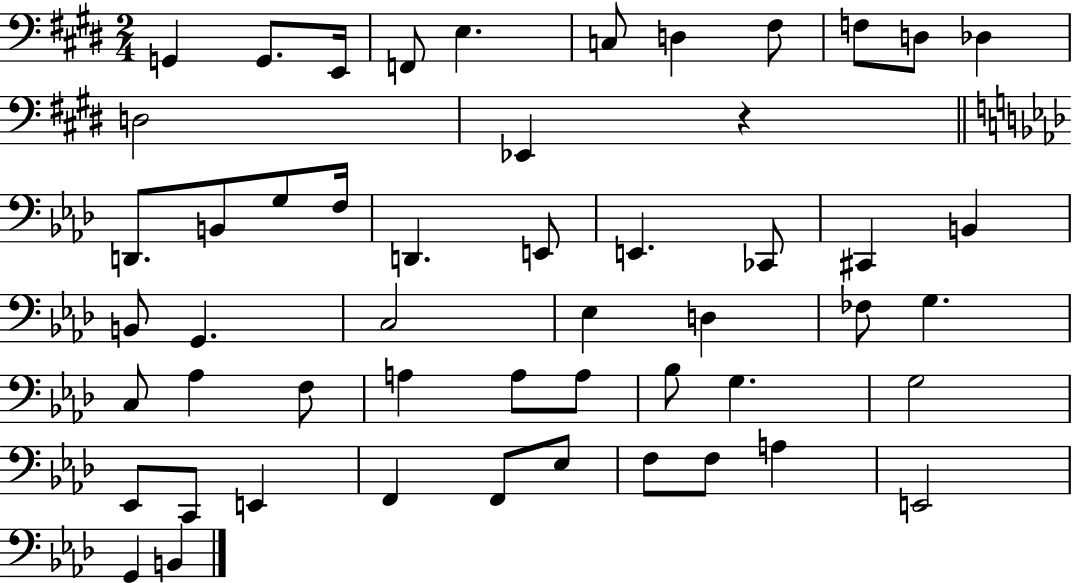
G2/q G2/e. E2/s F2/e E3/q. C3/e D3/q F#3/e F3/e D3/e Db3/q D3/h Eb2/q R/q D2/e. B2/e G3/e F3/s D2/q. E2/e E2/q. Cb2/e C#2/q B2/q B2/e G2/q. C3/h Eb3/q D3/q Fb3/e G3/q. C3/e Ab3/q F3/e A3/q A3/e A3/e Bb3/e G3/q. G3/h Eb2/e C2/e E2/q F2/q F2/e Eb3/e F3/e F3/e A3/q E2/h G2/q B2/q